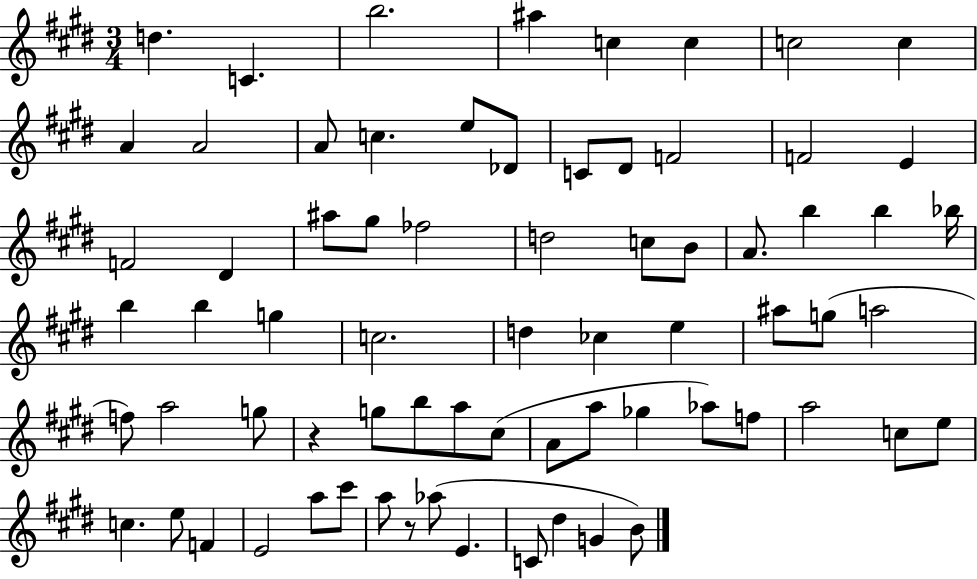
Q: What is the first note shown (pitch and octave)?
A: D5